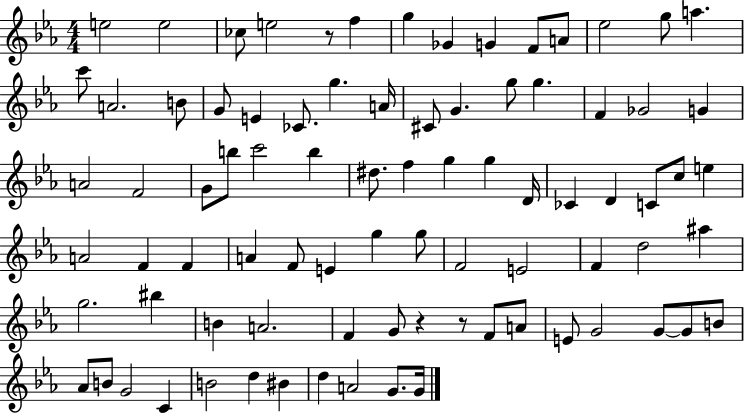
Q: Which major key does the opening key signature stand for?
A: Eb major